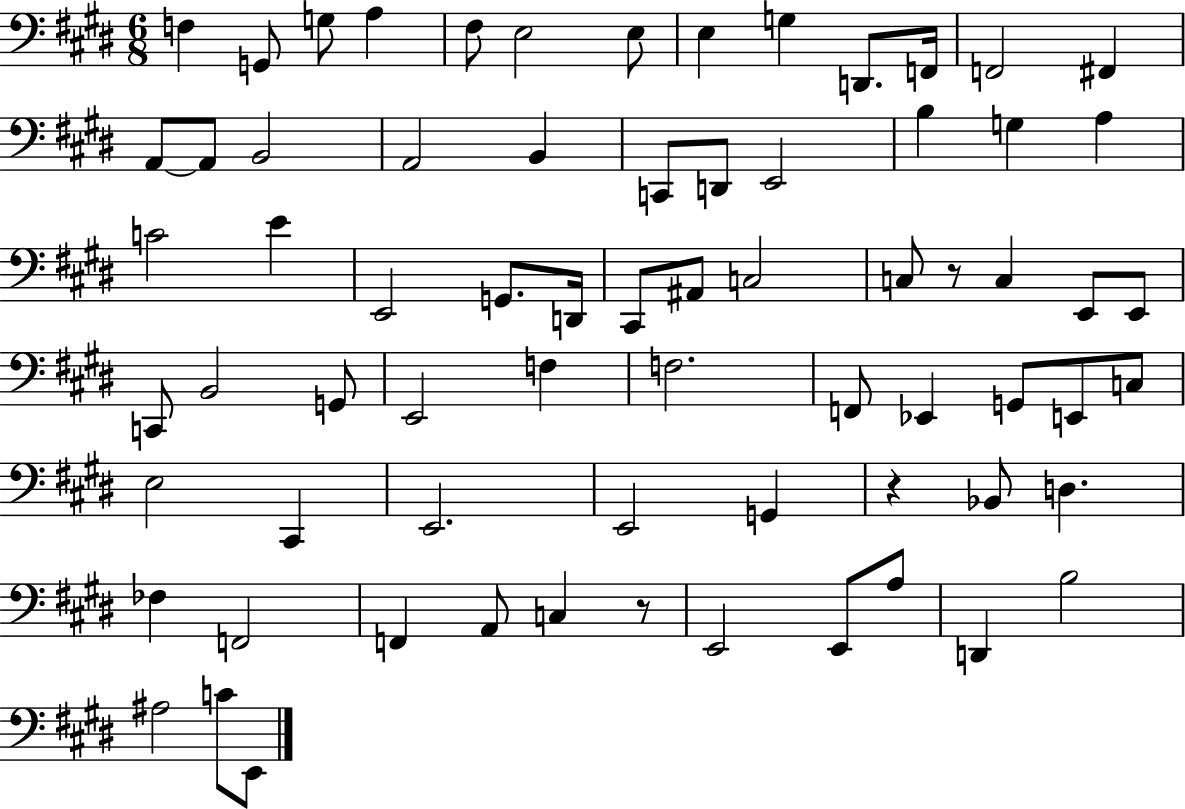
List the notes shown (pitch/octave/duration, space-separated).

F3/q G2/e G3/e A3/q F#3/e E3/h E3/e E3/q G3/q D2/e. F2/s F2/h F#2/q A2/e A2/e B2/h A2/h B2/q C2/e D2/e E2/h B3/q G3/q A3/q C4/h E4/q E2/h G2/e. D2/s C#2/e A#2/e C3/h C3/e R/e C3/q E2/e E2/e C2/e B2/h G2/e E2/h F3/q F3/h. F2/e Eb2/q G2/e E2/e C3/e E3/h C#2/q E2/h. E2/h G2/q R/q Bb2/e D3/q. Fb3/q F2/h F2/q A2/e C3/q R/e E2/h E2/e A3/e D2/q B3/h A#3/h C4/e E2/e